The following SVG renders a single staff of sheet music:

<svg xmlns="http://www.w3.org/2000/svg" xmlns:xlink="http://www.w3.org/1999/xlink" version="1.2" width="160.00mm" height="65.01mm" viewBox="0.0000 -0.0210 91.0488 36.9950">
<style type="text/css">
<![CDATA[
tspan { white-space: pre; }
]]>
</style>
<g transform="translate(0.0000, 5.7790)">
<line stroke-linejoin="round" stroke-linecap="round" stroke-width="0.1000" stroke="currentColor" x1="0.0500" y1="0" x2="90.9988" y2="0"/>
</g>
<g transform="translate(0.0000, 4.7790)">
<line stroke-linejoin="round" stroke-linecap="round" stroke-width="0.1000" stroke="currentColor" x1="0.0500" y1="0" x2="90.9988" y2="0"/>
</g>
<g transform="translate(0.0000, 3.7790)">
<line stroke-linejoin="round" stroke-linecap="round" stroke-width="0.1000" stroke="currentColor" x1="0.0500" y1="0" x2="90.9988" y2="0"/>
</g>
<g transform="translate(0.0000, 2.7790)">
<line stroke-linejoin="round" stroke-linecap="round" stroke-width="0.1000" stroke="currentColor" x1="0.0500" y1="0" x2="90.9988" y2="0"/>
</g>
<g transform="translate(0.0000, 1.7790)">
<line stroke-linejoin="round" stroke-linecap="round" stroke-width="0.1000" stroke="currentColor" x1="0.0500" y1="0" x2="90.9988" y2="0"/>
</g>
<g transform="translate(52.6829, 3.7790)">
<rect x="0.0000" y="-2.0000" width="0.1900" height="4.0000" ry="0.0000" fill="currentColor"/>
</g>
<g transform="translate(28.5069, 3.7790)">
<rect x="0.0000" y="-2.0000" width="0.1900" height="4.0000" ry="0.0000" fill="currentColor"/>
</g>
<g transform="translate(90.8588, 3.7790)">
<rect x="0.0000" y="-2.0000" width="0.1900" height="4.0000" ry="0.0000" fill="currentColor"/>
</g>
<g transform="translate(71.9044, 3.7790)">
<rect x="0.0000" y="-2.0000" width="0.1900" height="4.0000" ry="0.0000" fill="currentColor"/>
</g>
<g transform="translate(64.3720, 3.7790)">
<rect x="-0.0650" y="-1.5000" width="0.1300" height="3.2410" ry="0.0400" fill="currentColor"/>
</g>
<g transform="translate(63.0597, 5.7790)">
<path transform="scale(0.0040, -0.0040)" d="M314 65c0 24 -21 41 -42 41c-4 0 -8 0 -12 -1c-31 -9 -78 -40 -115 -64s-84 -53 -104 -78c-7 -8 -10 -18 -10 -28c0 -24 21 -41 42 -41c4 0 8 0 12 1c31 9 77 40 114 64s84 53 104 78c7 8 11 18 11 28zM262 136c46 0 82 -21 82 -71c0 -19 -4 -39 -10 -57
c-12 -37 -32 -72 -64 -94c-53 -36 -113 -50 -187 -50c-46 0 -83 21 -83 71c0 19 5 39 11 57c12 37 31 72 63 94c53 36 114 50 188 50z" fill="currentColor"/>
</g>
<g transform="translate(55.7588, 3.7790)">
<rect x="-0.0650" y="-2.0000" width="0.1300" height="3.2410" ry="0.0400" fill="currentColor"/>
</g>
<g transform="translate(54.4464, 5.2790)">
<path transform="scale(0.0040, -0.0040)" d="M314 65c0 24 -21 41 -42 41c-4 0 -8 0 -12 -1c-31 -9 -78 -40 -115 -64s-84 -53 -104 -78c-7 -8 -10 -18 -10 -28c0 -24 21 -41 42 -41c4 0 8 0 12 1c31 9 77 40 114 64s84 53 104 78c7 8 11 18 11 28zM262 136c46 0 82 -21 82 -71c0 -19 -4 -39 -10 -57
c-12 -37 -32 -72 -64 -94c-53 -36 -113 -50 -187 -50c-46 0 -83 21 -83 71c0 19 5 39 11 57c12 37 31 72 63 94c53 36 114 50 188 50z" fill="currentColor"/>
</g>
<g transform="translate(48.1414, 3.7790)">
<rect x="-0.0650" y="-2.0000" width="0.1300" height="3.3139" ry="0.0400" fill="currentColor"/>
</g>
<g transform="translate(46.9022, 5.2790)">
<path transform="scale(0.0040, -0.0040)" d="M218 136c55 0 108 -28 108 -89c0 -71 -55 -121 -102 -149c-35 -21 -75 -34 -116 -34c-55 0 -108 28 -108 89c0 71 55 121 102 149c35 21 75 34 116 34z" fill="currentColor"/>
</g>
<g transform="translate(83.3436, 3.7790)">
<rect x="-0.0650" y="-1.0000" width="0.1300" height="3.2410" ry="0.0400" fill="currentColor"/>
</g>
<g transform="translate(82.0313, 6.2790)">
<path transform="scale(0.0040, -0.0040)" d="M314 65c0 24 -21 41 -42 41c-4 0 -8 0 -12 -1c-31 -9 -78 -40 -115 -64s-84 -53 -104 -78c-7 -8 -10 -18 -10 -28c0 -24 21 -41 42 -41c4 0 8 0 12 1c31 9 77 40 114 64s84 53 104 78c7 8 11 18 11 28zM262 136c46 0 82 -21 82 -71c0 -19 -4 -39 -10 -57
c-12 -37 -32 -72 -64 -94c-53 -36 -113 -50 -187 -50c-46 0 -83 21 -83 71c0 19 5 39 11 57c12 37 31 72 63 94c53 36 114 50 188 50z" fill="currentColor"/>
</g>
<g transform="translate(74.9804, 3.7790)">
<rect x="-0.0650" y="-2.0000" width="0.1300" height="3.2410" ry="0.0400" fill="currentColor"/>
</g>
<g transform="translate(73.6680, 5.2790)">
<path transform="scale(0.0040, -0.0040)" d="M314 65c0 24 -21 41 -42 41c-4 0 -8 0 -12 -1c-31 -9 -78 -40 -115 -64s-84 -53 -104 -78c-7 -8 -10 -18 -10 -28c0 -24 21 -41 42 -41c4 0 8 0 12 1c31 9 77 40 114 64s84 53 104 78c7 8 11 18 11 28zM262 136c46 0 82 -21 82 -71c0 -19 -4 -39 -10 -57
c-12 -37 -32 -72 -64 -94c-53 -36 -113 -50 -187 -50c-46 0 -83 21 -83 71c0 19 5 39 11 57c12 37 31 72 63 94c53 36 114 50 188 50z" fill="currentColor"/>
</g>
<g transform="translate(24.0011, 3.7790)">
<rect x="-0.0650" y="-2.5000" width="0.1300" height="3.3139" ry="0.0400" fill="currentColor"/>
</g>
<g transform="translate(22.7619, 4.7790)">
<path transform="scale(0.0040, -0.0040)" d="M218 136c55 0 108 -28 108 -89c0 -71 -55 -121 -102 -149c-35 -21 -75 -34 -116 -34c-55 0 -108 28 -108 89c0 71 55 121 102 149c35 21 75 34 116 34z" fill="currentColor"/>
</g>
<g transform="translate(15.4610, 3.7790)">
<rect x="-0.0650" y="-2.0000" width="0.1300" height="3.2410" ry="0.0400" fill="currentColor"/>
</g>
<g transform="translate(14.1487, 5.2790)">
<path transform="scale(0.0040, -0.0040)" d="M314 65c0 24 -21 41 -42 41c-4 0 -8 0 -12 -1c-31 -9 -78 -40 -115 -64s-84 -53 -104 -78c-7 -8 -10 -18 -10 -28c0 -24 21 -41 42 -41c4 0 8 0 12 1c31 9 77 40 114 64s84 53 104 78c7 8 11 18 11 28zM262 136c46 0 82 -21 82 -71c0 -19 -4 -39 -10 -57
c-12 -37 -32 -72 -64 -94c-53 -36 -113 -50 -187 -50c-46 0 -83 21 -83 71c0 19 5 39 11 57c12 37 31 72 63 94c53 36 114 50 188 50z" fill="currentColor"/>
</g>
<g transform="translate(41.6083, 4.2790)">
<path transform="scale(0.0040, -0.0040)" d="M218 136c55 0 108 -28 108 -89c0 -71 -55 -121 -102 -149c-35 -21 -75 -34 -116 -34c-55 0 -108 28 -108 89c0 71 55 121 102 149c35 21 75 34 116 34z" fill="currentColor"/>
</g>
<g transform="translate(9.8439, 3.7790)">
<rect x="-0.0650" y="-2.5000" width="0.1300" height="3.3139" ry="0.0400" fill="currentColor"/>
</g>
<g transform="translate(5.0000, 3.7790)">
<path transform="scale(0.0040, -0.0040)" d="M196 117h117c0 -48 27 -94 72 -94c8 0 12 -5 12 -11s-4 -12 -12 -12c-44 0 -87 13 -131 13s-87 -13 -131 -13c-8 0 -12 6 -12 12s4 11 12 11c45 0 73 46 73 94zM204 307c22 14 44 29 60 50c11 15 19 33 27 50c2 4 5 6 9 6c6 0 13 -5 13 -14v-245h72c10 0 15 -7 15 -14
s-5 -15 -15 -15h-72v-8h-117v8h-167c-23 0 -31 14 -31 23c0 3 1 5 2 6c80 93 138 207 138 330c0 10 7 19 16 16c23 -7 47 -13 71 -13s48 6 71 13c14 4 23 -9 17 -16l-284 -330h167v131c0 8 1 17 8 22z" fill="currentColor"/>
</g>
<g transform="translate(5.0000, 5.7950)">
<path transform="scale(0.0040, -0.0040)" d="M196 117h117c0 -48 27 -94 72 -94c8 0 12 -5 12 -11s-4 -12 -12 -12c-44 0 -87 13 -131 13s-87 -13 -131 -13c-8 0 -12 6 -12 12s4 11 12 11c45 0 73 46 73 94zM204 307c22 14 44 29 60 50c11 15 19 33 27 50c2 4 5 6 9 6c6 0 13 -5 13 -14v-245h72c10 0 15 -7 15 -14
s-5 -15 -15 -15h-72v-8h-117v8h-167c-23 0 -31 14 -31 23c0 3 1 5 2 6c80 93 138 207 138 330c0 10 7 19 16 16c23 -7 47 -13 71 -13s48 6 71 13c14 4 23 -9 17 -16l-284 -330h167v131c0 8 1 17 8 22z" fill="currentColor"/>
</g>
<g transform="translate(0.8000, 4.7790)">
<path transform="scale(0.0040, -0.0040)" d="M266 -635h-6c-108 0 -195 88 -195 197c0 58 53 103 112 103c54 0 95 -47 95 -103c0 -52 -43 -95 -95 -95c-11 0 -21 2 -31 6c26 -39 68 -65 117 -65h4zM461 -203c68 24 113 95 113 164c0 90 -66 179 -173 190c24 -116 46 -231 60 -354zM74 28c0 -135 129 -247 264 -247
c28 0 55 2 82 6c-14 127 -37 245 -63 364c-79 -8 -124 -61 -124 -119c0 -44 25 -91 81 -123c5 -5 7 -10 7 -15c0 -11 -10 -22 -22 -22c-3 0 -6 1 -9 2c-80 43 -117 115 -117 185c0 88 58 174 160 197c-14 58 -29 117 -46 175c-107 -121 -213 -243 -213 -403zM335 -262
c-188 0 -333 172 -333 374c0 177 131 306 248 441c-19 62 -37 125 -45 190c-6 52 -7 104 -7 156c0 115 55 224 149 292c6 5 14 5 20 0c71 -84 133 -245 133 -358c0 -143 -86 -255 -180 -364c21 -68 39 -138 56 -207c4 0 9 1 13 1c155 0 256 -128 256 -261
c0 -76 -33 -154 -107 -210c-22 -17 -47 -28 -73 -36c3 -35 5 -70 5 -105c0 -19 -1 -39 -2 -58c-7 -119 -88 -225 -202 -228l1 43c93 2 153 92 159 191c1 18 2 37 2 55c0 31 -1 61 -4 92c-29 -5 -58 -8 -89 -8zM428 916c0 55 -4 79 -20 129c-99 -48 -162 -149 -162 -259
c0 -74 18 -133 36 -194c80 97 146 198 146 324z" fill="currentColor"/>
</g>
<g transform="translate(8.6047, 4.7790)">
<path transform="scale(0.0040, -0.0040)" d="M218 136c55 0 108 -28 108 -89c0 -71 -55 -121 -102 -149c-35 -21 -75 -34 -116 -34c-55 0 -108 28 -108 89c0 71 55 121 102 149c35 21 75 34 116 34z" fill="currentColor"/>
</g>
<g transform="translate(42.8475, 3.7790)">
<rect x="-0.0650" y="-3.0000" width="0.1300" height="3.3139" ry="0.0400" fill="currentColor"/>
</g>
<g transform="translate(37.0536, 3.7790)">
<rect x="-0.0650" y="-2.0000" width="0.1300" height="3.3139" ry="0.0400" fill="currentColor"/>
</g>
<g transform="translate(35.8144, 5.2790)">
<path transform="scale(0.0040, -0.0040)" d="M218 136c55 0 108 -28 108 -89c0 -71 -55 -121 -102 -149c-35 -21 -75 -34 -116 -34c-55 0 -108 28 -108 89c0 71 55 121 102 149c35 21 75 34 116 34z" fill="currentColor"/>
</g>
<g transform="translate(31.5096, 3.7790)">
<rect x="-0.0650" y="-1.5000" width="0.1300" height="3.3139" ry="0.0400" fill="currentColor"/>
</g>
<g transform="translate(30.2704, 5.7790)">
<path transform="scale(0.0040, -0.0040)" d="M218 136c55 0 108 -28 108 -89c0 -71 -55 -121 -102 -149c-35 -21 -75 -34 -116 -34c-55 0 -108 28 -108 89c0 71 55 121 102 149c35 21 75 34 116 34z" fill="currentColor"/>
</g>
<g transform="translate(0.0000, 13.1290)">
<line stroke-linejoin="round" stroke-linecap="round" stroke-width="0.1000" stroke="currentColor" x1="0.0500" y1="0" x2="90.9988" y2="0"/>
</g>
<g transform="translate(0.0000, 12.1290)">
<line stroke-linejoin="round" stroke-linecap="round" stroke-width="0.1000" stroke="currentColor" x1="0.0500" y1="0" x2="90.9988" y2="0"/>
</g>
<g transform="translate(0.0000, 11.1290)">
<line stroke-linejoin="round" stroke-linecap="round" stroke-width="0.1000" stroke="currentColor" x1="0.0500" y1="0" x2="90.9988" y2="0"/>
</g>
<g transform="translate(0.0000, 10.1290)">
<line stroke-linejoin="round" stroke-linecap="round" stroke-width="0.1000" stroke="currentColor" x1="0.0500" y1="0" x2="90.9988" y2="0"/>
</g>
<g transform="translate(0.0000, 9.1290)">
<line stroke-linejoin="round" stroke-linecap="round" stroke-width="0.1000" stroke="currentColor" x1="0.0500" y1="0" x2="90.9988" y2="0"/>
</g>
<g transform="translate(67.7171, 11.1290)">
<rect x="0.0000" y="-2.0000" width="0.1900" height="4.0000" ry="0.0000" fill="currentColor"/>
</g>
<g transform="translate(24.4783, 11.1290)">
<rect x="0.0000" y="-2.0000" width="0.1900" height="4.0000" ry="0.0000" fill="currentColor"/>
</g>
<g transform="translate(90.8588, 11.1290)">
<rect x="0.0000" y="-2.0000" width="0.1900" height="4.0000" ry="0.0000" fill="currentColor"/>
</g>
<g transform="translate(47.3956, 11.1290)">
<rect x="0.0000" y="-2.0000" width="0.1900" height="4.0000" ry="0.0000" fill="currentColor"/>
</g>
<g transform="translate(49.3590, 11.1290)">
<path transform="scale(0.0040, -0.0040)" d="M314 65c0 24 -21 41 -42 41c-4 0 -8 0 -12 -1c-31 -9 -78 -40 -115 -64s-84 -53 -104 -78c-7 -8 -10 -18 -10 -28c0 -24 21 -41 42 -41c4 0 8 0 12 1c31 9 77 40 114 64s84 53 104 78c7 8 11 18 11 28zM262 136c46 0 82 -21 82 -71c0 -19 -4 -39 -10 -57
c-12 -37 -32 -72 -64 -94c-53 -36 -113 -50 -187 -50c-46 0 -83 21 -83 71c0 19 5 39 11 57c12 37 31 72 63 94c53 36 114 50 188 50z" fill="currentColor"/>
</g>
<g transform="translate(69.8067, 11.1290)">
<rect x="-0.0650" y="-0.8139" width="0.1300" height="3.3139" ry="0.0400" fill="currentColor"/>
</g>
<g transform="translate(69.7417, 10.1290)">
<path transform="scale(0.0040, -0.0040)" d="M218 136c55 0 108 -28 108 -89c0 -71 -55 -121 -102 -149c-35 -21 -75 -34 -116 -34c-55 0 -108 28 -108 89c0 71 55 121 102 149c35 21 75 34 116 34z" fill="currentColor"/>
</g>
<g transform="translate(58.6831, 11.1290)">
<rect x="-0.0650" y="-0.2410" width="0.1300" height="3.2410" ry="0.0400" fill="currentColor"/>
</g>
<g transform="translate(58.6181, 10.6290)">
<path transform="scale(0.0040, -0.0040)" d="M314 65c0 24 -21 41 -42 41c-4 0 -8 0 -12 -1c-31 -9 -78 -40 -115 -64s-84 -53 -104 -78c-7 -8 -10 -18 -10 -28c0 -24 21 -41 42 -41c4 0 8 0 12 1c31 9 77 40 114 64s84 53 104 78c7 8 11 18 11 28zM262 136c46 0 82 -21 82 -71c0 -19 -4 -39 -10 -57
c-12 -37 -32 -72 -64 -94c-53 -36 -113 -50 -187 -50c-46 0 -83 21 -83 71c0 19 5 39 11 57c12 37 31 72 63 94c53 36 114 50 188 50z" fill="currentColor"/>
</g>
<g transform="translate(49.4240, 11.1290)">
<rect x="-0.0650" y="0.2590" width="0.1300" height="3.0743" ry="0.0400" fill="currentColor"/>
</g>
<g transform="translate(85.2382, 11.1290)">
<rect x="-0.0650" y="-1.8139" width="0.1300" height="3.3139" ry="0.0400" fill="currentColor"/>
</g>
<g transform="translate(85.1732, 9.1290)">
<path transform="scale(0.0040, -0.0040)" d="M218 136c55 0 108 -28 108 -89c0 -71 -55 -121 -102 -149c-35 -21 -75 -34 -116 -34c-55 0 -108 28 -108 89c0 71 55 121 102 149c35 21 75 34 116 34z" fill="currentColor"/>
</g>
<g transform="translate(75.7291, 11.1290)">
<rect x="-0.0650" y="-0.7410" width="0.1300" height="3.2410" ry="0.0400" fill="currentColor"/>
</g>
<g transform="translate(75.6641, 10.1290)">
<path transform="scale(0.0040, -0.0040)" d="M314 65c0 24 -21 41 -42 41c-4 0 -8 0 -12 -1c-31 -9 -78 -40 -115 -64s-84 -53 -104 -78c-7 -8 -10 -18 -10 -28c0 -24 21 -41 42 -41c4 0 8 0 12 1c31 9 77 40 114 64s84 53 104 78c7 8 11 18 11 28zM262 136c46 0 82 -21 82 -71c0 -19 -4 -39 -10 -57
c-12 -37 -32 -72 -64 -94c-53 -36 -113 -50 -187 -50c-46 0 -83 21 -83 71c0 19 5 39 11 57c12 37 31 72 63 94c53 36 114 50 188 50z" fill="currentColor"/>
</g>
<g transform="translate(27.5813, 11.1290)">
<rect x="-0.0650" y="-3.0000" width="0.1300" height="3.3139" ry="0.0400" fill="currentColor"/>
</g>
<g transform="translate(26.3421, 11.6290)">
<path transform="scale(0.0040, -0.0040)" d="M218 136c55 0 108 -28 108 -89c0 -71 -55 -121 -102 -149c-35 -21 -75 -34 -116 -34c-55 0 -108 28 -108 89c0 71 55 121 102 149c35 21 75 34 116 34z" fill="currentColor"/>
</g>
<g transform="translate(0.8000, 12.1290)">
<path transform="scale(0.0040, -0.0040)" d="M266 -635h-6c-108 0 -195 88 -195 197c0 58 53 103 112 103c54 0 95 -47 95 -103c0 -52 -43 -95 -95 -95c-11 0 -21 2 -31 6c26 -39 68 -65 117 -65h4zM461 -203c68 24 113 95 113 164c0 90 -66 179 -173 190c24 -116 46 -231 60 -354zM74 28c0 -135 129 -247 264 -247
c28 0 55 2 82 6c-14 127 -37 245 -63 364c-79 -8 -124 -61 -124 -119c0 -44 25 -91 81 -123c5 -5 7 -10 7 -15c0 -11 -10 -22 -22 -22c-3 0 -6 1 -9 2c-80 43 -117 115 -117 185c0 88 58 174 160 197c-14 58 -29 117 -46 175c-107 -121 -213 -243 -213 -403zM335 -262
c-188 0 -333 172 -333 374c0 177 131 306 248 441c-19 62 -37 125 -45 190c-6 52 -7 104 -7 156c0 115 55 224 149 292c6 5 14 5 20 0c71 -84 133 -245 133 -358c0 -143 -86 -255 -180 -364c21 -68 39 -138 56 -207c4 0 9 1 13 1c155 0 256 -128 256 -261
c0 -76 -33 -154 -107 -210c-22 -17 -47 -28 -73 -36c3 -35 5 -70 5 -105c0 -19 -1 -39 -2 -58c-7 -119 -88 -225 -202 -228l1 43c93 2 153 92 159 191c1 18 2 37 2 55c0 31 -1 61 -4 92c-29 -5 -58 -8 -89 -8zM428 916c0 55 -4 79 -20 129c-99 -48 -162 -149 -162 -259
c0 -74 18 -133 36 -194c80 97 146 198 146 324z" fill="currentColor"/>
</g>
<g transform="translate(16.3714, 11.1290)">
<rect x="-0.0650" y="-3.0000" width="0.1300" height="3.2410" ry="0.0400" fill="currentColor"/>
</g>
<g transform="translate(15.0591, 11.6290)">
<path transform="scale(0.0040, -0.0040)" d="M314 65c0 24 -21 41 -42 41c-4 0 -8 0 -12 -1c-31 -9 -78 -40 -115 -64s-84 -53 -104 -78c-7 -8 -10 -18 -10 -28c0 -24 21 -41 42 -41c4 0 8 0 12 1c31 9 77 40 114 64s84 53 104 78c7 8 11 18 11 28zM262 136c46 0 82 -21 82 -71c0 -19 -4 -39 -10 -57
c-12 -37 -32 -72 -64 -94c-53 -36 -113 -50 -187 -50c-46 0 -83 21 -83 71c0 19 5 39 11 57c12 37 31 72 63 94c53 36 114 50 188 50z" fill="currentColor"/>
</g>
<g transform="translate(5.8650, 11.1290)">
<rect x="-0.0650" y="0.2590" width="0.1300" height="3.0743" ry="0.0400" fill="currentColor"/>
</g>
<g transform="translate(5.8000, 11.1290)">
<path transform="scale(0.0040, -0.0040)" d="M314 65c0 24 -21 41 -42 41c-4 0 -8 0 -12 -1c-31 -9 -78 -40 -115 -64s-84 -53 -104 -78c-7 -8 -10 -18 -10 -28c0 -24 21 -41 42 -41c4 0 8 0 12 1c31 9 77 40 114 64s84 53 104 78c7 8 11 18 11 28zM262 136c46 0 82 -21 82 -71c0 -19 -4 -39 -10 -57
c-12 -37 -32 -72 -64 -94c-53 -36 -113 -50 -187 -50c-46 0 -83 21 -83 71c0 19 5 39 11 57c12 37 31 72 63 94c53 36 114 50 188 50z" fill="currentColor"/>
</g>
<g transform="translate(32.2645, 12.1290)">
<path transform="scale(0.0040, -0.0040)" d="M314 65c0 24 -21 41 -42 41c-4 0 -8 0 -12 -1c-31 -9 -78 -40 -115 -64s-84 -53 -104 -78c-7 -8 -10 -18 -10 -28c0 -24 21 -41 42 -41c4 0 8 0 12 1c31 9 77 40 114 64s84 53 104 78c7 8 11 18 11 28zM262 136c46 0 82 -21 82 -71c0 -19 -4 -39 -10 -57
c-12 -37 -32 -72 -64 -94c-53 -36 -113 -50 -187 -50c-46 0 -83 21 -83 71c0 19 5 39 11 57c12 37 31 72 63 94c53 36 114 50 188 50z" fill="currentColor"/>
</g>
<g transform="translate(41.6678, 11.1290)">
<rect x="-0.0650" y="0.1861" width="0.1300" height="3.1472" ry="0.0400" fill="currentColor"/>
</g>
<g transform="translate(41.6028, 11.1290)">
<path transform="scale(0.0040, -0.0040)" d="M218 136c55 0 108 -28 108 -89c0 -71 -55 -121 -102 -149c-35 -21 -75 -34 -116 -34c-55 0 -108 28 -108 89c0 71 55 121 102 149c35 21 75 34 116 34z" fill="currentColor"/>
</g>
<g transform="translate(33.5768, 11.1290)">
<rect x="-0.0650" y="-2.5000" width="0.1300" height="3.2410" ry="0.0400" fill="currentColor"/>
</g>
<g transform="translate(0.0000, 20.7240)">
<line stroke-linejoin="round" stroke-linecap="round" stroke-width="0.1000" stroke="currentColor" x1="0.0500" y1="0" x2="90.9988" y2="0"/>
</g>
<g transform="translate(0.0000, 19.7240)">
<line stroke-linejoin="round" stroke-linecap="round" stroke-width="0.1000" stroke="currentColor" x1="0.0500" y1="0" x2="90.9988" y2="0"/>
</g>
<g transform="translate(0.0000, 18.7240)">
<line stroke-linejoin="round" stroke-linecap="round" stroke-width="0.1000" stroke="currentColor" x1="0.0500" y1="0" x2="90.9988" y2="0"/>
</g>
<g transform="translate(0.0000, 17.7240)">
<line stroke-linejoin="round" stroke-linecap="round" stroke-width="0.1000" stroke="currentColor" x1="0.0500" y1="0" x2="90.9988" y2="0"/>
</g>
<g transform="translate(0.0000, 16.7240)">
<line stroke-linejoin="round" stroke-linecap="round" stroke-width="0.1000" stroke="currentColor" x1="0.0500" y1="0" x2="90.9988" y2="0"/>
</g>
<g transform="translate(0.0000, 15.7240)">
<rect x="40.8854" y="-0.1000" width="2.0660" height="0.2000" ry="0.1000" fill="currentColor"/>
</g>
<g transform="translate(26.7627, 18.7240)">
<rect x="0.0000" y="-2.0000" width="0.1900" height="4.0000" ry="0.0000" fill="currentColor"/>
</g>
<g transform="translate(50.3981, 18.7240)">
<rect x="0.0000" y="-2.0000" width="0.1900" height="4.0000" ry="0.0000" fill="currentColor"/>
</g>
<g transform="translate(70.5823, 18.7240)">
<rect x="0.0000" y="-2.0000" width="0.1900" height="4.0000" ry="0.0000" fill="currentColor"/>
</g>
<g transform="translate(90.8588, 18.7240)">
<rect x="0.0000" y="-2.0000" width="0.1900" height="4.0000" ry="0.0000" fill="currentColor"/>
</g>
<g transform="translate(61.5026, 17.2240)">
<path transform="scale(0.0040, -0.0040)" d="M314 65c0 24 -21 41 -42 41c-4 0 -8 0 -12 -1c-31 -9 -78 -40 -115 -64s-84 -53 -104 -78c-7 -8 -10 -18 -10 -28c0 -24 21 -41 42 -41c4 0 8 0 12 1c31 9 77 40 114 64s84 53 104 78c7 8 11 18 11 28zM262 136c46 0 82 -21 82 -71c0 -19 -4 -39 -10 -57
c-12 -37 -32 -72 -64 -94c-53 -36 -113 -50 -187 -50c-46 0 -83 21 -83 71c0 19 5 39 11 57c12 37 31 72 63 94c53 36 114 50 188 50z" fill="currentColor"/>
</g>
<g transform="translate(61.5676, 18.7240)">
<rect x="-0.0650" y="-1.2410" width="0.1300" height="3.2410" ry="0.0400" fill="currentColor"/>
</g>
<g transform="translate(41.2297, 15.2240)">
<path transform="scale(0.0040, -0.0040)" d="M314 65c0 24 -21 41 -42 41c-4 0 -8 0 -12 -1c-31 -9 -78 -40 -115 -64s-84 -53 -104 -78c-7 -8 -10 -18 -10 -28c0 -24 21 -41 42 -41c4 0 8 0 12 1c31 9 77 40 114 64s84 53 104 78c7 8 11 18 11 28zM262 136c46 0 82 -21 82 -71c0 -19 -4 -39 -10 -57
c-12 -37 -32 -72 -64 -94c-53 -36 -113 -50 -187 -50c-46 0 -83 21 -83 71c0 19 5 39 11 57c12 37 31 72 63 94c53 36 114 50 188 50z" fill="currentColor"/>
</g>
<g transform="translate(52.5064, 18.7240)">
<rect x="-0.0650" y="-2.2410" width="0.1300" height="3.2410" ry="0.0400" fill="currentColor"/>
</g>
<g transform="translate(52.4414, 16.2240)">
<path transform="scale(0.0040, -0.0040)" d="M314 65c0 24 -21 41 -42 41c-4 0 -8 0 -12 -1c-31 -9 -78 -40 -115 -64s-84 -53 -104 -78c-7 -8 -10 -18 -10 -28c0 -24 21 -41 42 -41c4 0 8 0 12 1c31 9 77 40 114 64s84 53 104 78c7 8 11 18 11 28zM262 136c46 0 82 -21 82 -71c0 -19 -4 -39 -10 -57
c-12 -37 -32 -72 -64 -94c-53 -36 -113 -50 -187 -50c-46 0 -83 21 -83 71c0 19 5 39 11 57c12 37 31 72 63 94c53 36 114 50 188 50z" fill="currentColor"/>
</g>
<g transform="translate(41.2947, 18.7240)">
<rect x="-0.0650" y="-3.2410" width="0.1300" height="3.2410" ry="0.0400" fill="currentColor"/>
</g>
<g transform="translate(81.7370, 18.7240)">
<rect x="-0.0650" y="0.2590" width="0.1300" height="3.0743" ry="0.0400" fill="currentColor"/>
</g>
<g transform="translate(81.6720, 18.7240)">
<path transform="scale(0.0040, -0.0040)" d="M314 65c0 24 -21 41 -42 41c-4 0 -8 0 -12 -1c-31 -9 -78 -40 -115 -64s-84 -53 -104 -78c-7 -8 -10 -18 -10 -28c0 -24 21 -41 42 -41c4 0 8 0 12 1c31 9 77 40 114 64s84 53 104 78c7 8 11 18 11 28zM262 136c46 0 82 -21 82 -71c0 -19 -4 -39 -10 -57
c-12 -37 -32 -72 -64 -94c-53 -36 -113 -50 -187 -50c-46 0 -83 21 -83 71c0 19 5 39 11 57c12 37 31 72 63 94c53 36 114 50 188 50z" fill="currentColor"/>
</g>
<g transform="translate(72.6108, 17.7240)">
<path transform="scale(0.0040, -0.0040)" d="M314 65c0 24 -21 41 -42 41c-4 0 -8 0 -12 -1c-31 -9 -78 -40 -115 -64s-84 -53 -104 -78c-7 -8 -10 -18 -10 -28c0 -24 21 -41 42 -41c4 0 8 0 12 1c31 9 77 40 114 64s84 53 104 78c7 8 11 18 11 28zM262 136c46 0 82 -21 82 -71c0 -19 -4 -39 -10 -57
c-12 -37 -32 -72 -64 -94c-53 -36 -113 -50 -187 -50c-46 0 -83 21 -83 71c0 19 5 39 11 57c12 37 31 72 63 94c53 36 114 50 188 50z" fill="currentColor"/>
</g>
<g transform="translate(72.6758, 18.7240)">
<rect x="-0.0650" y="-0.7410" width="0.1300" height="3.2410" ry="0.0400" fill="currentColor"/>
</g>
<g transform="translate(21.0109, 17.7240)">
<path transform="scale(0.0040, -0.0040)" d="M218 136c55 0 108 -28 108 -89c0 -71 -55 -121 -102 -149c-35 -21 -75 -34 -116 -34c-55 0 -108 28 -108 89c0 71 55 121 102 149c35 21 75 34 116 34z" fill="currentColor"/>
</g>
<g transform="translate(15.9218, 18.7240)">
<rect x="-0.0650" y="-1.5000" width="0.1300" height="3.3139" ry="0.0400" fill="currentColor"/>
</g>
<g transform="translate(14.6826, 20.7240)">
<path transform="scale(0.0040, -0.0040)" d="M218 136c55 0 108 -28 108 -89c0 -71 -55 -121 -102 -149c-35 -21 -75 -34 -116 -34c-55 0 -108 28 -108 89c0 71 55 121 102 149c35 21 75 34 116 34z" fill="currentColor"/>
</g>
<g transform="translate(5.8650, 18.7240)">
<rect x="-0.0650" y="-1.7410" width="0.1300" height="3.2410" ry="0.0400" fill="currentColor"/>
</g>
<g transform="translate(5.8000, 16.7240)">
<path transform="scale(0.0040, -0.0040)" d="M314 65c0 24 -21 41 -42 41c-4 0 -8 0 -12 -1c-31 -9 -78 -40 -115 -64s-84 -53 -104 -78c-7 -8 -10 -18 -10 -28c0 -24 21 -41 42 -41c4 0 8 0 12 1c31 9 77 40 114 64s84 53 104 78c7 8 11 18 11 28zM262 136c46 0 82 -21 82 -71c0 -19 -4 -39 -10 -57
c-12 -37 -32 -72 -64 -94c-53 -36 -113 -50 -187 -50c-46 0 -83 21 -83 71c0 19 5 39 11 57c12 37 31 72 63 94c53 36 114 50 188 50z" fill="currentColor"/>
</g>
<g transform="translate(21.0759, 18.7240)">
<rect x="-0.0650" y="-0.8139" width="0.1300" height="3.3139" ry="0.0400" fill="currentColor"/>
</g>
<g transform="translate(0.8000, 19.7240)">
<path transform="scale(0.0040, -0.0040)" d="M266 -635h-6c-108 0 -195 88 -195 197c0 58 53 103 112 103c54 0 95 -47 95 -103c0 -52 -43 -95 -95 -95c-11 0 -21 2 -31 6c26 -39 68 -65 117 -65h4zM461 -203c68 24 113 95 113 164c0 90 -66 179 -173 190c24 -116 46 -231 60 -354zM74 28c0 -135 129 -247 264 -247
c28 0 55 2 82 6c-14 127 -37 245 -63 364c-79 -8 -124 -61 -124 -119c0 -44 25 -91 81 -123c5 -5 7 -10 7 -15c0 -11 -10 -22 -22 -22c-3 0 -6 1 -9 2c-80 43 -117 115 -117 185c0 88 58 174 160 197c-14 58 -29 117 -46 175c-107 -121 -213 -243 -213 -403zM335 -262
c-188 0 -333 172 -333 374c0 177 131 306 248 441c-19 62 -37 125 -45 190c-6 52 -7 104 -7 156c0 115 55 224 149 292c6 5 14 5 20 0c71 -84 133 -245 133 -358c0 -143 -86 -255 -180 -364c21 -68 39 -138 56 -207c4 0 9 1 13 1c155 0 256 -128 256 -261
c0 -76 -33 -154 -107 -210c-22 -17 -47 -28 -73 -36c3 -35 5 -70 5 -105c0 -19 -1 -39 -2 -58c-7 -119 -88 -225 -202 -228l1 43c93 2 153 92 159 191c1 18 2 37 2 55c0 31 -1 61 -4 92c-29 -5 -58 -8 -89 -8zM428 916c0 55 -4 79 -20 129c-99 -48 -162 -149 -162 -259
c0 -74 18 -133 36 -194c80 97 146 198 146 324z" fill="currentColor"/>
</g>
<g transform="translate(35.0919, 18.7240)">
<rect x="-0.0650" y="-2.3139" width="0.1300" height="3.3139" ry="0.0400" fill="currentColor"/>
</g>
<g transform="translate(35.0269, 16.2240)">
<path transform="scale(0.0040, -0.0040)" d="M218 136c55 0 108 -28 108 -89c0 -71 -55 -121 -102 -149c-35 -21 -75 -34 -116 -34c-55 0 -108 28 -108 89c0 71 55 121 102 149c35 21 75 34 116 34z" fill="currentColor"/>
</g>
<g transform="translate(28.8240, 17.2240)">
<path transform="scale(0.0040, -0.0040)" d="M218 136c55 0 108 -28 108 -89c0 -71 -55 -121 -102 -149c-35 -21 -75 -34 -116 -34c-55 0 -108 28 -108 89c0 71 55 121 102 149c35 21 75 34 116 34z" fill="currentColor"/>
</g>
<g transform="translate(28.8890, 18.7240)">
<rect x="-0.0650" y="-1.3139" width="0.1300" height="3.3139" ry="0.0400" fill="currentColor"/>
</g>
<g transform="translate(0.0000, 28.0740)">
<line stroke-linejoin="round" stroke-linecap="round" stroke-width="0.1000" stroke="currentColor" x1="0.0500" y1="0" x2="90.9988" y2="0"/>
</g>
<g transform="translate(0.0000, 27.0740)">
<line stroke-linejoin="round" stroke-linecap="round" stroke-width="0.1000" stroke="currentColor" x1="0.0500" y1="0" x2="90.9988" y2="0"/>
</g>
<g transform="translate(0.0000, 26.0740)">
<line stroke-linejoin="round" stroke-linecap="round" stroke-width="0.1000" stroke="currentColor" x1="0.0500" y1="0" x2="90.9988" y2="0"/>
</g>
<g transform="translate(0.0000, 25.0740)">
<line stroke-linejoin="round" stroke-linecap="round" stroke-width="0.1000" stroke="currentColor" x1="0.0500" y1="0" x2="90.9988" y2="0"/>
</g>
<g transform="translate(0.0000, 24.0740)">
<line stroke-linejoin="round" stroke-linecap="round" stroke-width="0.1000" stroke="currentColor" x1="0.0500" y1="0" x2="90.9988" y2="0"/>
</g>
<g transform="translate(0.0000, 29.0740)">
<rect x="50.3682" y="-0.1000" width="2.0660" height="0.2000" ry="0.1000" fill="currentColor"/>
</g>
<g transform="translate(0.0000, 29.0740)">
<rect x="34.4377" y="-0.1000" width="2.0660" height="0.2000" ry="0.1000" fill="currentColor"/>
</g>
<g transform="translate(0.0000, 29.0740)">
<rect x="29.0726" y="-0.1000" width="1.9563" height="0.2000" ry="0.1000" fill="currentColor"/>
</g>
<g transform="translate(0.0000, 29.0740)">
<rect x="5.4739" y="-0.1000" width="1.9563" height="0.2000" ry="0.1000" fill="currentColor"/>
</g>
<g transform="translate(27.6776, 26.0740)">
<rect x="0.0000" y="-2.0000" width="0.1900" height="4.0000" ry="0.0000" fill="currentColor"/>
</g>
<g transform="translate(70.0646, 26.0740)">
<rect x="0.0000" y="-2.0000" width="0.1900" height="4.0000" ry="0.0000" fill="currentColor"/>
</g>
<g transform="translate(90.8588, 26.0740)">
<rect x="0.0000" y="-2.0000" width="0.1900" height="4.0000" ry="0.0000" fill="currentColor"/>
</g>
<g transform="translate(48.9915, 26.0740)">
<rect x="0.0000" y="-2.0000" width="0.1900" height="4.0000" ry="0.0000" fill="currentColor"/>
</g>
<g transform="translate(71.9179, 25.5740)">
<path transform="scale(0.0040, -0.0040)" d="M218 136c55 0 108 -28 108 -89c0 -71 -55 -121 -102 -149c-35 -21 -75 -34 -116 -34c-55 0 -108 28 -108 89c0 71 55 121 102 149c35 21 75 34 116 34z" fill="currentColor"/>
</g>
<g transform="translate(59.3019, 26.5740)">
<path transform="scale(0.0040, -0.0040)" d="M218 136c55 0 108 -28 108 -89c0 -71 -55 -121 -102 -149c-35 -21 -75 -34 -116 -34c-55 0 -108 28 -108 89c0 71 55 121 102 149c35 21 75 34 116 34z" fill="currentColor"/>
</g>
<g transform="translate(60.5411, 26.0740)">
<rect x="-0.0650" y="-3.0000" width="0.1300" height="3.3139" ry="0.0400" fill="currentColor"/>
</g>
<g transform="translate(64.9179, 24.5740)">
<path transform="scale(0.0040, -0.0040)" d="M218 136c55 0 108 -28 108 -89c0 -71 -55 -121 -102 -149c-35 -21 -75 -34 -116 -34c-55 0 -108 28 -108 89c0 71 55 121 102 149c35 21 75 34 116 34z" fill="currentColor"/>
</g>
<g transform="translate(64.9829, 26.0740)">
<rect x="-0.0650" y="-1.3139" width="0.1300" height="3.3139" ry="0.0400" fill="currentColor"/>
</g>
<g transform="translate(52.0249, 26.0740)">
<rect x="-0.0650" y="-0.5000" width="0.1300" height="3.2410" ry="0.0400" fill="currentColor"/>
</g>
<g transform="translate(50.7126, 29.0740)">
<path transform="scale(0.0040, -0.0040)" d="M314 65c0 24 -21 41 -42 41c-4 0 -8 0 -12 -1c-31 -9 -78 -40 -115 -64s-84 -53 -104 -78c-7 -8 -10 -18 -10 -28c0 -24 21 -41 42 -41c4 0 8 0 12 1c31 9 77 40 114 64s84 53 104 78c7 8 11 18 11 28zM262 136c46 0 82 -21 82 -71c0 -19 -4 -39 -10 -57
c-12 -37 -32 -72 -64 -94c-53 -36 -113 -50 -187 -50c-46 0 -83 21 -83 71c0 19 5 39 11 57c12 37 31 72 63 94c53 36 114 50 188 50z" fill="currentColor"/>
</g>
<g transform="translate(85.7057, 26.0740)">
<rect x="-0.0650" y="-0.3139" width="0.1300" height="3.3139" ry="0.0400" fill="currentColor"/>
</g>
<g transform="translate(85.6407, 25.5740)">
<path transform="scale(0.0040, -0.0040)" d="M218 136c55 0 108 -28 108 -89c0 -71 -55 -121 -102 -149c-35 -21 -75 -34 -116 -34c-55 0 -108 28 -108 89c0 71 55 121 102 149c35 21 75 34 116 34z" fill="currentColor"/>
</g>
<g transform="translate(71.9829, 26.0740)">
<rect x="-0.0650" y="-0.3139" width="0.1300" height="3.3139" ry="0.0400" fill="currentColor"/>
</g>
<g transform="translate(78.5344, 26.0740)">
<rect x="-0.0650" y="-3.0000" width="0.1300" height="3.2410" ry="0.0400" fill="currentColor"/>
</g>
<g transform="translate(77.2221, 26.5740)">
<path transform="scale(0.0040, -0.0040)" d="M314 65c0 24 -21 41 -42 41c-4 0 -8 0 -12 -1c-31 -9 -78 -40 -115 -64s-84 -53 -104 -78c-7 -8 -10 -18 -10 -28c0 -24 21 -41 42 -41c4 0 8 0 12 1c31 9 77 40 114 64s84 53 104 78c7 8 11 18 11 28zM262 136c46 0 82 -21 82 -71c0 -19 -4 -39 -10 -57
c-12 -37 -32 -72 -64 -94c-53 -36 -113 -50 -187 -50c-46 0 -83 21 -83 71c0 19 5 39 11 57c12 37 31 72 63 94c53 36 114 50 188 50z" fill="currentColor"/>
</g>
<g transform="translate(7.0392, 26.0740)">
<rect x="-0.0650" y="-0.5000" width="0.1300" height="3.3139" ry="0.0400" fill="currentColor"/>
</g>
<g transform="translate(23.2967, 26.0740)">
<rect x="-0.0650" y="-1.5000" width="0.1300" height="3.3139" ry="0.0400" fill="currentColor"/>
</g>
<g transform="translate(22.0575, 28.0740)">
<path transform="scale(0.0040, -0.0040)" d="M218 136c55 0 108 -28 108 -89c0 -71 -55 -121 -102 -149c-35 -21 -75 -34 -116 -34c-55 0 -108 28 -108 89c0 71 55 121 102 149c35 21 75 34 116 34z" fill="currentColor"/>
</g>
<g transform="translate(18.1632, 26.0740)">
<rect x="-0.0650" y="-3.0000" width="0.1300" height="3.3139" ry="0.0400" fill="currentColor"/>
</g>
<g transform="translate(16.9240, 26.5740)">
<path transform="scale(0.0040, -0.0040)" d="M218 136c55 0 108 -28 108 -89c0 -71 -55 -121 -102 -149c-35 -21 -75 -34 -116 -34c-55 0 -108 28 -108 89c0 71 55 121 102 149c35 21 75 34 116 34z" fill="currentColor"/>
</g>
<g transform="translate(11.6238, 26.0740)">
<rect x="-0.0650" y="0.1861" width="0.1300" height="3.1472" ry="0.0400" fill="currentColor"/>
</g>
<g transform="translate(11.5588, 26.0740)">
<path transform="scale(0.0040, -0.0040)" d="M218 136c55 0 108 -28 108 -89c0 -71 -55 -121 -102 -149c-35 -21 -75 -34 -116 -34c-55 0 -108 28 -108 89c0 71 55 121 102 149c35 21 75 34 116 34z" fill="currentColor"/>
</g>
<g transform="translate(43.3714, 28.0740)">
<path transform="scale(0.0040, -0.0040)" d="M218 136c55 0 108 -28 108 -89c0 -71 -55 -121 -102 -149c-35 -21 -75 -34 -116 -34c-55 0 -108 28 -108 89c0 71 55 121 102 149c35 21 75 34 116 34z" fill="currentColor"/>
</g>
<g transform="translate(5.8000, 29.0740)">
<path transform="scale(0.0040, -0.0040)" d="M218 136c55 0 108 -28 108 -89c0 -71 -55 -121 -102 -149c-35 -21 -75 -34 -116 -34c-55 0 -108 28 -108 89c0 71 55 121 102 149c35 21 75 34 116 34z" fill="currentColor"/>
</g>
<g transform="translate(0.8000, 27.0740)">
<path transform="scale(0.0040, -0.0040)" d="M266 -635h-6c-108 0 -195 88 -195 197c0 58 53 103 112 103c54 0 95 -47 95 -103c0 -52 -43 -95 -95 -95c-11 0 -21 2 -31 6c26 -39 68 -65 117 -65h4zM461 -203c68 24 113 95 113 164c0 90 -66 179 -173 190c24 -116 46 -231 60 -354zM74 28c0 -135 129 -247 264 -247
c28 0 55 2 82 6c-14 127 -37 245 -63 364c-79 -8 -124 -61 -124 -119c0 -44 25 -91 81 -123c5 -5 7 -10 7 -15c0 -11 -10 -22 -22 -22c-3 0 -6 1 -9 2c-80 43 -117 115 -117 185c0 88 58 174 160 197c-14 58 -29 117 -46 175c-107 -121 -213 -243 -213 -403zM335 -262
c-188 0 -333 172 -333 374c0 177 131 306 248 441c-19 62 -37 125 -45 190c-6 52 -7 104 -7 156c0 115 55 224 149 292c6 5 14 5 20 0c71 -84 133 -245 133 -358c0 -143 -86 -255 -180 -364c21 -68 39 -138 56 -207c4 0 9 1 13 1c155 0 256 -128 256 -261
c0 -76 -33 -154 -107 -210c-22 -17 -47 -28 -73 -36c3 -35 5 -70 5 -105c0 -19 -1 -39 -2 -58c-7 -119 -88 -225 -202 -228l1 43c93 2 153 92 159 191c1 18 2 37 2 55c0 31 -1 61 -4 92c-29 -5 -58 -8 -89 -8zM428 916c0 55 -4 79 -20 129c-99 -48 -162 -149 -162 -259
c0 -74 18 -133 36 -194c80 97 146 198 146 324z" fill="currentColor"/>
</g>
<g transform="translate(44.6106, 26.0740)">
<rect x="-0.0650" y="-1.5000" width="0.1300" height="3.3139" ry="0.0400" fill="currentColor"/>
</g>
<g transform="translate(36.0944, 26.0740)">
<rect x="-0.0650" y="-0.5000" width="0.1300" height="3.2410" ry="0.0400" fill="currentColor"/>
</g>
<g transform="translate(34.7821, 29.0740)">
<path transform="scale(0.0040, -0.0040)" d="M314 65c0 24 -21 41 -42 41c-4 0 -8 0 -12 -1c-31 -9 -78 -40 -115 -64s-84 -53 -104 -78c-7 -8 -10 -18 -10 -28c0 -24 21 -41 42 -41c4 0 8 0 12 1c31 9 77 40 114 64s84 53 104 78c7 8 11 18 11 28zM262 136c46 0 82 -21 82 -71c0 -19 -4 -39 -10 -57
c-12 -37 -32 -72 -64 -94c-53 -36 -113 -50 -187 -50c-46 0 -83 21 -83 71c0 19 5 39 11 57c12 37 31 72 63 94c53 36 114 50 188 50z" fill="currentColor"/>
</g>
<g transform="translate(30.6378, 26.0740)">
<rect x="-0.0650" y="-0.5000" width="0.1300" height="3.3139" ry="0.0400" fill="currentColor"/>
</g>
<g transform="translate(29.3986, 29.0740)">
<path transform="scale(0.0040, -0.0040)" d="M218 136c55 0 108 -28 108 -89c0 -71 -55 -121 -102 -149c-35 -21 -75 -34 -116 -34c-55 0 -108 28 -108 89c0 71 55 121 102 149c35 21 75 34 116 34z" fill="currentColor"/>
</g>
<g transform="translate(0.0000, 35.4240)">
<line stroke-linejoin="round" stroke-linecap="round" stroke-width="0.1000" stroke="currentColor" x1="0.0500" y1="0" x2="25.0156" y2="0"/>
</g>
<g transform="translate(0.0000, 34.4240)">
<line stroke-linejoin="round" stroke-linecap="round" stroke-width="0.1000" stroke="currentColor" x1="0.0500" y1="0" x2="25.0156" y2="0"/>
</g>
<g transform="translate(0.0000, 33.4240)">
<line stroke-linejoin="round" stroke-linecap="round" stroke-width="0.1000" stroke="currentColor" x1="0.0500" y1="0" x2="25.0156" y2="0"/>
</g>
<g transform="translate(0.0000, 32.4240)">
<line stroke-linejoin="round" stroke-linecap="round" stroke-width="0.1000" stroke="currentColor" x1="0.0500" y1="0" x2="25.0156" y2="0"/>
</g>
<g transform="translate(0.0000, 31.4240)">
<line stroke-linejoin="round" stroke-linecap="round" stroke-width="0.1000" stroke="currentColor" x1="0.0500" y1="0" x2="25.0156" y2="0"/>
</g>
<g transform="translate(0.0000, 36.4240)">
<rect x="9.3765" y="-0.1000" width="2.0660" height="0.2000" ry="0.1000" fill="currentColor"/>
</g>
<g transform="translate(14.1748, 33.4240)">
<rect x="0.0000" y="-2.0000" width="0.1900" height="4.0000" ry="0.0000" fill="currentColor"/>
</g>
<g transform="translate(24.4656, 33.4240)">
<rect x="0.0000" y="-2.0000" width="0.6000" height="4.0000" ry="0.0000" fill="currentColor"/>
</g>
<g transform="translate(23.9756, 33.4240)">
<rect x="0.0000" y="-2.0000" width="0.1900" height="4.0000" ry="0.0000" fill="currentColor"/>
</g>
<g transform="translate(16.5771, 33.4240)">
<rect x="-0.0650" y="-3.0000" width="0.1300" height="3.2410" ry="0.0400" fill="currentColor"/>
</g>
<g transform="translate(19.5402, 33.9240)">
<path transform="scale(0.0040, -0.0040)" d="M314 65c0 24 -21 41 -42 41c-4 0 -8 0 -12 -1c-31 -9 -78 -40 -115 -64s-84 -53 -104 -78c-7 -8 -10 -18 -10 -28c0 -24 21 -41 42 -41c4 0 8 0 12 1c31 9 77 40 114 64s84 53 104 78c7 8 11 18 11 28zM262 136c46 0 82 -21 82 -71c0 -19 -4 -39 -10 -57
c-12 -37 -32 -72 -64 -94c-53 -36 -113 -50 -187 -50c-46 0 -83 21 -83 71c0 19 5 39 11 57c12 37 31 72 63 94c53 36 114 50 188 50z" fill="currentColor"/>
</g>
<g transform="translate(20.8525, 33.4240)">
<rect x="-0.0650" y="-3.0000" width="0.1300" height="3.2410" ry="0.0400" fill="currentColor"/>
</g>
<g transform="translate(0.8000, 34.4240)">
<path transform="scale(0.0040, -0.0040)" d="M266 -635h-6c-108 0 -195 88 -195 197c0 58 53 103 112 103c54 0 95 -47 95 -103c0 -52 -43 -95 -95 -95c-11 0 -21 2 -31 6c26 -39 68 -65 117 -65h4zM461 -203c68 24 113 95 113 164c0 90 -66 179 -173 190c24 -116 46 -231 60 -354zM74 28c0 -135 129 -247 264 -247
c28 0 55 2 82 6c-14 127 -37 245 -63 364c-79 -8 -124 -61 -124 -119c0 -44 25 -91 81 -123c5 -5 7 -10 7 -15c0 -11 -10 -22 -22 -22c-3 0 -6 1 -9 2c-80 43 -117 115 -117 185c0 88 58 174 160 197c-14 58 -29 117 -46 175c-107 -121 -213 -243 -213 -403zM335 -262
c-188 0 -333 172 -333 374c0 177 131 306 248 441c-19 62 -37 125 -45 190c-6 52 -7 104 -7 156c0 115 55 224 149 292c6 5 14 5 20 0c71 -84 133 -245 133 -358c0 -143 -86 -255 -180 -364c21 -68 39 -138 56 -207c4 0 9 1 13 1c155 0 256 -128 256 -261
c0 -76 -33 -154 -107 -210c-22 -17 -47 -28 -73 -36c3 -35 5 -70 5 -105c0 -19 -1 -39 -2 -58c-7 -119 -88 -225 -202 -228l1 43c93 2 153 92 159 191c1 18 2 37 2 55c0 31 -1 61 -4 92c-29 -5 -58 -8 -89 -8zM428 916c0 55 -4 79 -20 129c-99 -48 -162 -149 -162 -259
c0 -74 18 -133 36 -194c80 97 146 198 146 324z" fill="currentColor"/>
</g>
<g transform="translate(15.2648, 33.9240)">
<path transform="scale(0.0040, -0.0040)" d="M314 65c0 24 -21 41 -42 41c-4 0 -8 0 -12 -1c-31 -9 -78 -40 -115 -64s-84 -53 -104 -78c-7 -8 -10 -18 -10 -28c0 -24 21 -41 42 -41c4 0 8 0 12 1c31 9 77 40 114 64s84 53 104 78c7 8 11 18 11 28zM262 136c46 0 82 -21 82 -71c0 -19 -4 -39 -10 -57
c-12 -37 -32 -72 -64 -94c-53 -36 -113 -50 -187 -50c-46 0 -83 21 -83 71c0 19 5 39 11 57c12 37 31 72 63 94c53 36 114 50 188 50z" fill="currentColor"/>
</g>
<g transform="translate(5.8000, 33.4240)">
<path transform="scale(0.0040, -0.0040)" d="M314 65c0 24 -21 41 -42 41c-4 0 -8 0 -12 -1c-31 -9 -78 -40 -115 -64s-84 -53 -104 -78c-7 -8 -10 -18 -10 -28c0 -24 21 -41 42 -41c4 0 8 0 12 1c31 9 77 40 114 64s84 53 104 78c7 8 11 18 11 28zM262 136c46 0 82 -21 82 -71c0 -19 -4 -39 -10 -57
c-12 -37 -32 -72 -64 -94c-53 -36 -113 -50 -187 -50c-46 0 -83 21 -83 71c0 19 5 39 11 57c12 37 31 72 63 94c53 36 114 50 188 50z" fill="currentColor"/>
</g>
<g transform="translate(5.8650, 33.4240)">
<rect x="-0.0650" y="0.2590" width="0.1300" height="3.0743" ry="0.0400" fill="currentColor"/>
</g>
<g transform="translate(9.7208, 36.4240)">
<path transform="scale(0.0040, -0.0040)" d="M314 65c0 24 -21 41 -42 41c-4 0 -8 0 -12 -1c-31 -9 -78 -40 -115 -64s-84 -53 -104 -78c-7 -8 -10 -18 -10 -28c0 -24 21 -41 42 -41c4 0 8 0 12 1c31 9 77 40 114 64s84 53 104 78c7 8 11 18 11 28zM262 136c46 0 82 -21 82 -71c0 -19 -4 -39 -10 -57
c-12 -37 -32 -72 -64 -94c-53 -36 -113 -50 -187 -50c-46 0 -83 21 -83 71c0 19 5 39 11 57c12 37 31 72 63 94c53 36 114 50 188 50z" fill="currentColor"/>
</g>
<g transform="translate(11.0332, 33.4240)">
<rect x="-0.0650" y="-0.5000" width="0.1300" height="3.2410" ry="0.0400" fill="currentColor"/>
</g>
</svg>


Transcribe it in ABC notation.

X:1
T:
M:4/4
L:1/8
K:C
G2 F4 G2 | E2 F2 A2 F2 | F4 E4 | F4 D4 |
B4 A4 | A2 G4 B2 | B4 c4 | d2 d4 f2 |
f4 E2 d2 | e2 g2 b4 | g4 e4 | d4 B4 |
C2 B2 A2 E2 | C2 C4 E2 | C4 A2 e2 | c2 A4 c2 |
B4 C4 | A4 A4 |]